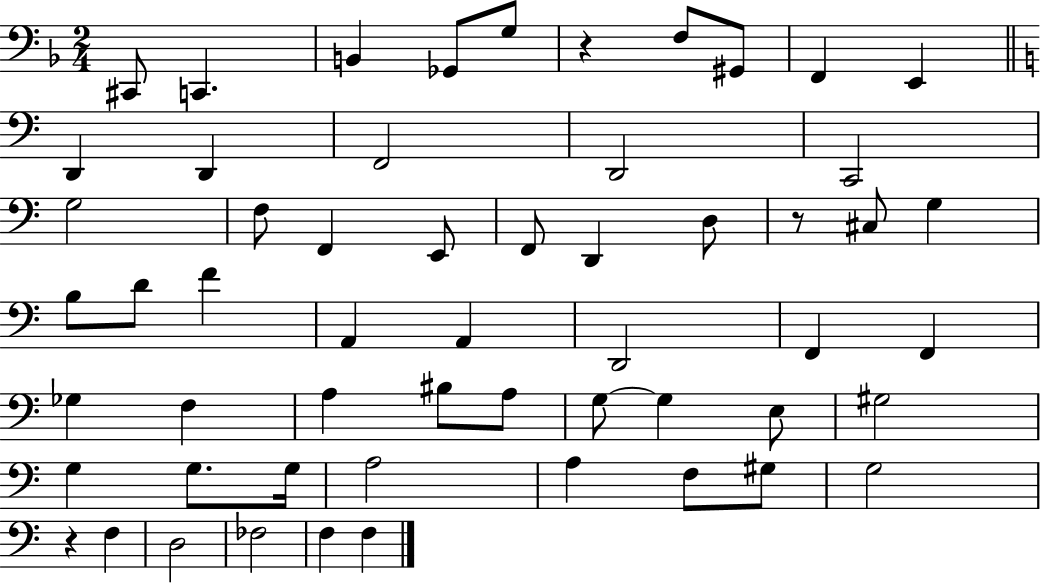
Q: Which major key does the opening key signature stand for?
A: F major